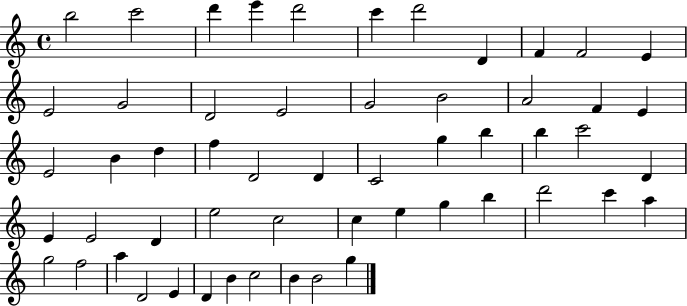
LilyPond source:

{
  \clef treble
  \time 4/4
  \defaultTimeSignature
  \key c \major
  b''2 c'''2 | d'''4 e'''4 d'''2 | c'''4 d'''2 d'4 | f'4 f'2 e'4 | \break e'2 g'2 | d'2 e'2 | g'2 b'2 | a'2 f'4 e'4 | \break e'2 b'4 d''4 | f''4 d'2 d'4 | c'2 g''4 b''4 | b''4 c'''2 d'4 | \break e'4 e'2 d'4 | e''2 c''2 | c''4 e''4 g''4 b''4 | d'''2 c'''4 a''4 | \break g''2 f''2 | a''4 d'2 e'4 | d'4 b'4 c''2 | b'4 b'2 g''4 | \break \bar "|."
}